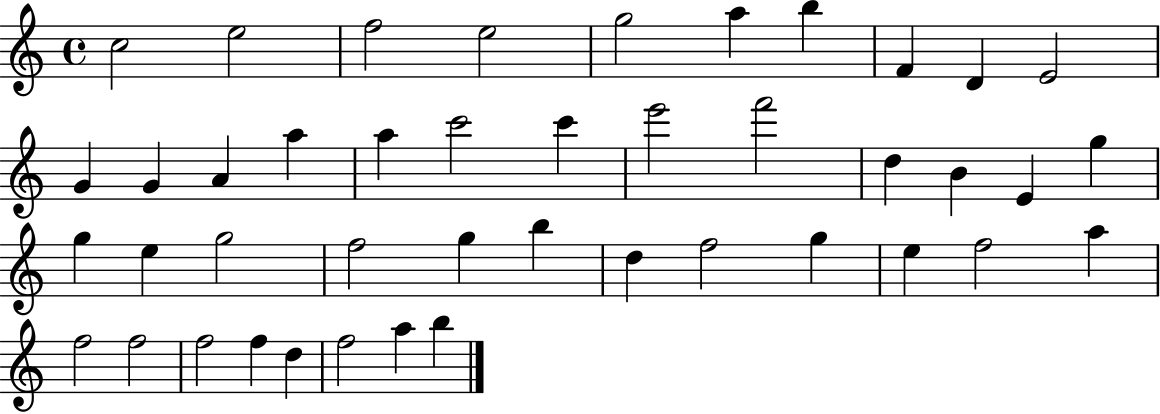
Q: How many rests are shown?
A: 0